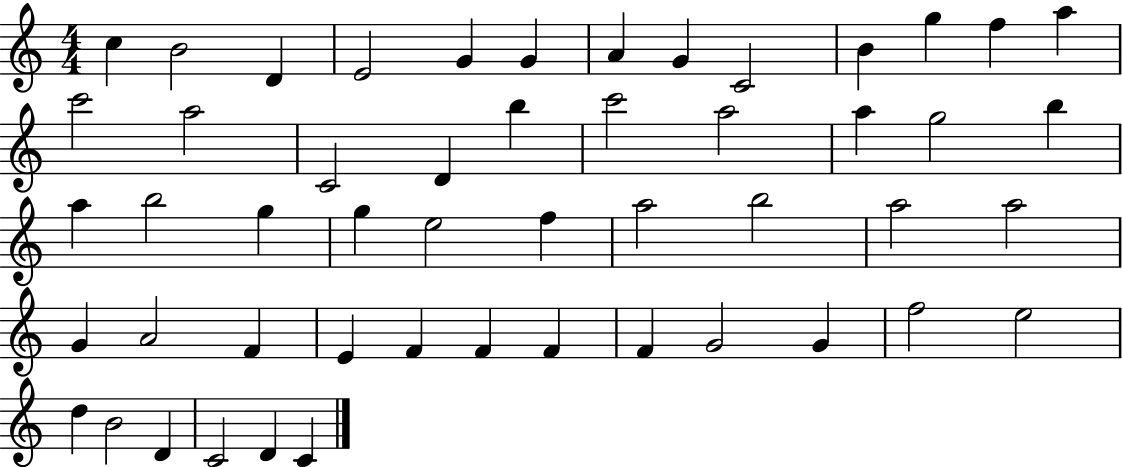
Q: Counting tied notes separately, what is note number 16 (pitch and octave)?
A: C4